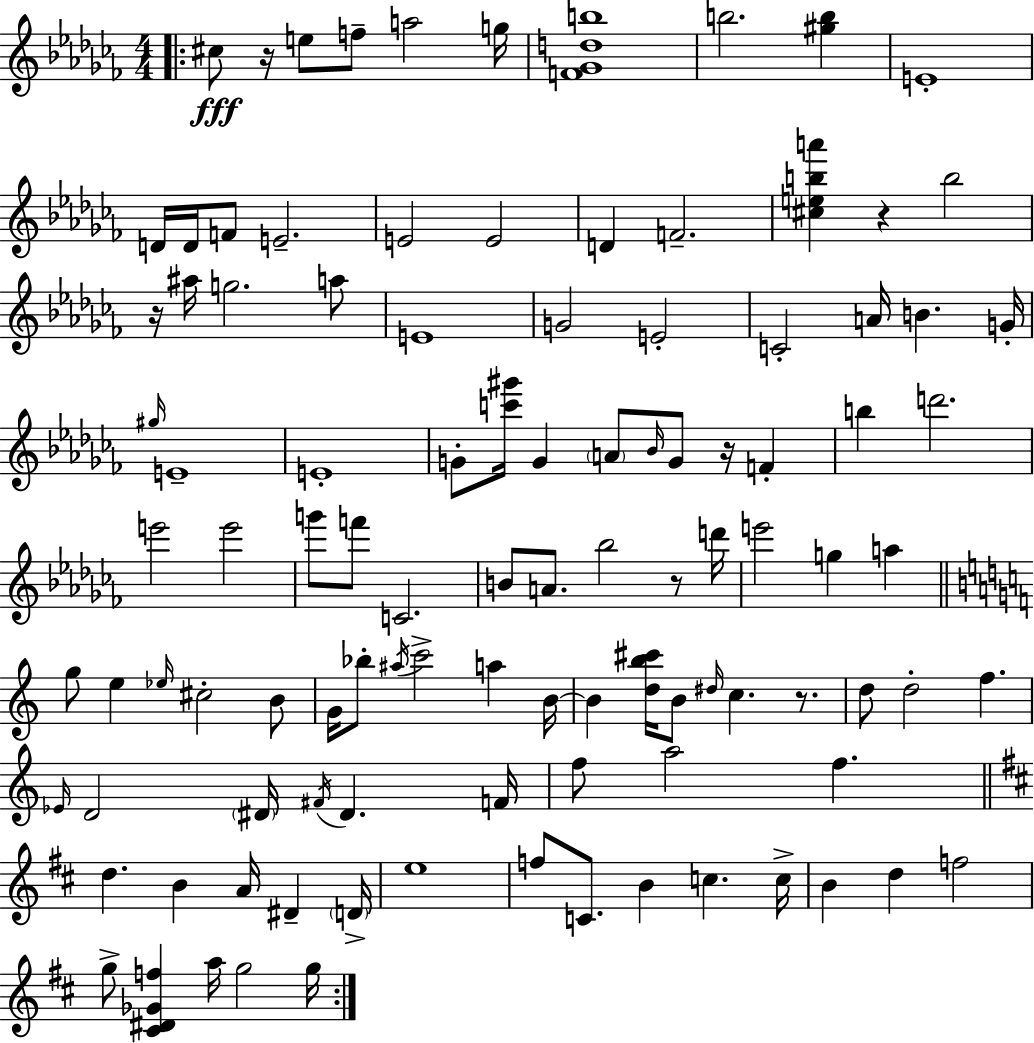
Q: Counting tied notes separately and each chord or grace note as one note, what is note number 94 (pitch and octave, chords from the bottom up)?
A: D5